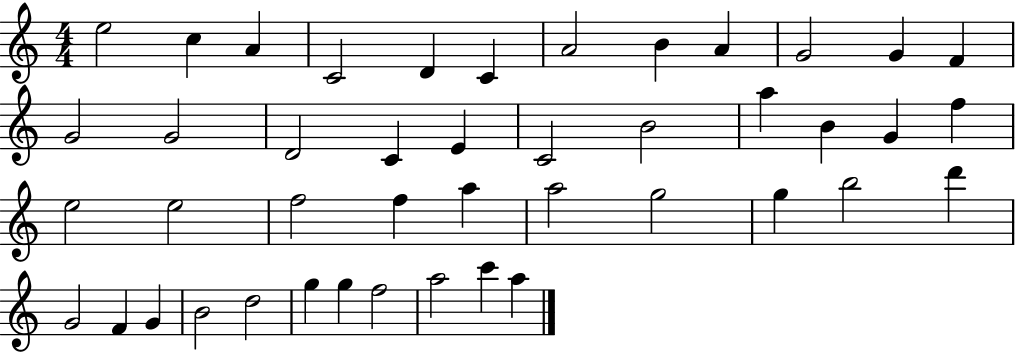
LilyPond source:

{
  \clef treble
  \numericTimeSignature
  \time 4/4
  \key c \major
  e''2 c''4 a'4 | c'2 d'4 c'4 | a'2 b'4 a'4 | g'2 g'4 f'4 | \break g'2 g'2 | d'2 c'4 e'4 | c'2 b'2 | a''4 b'4 g'4 f''4 | \break e''2 e''2 | f''2 f''4 a''4 | a''2 g''2 | g''4 b''2 d'''4 | \break g'2 f'4 g'4 | b'2 d''2 | g''4 g''4 f''2 | a''2 c'''4 a''4 | \break \bar "|."
}